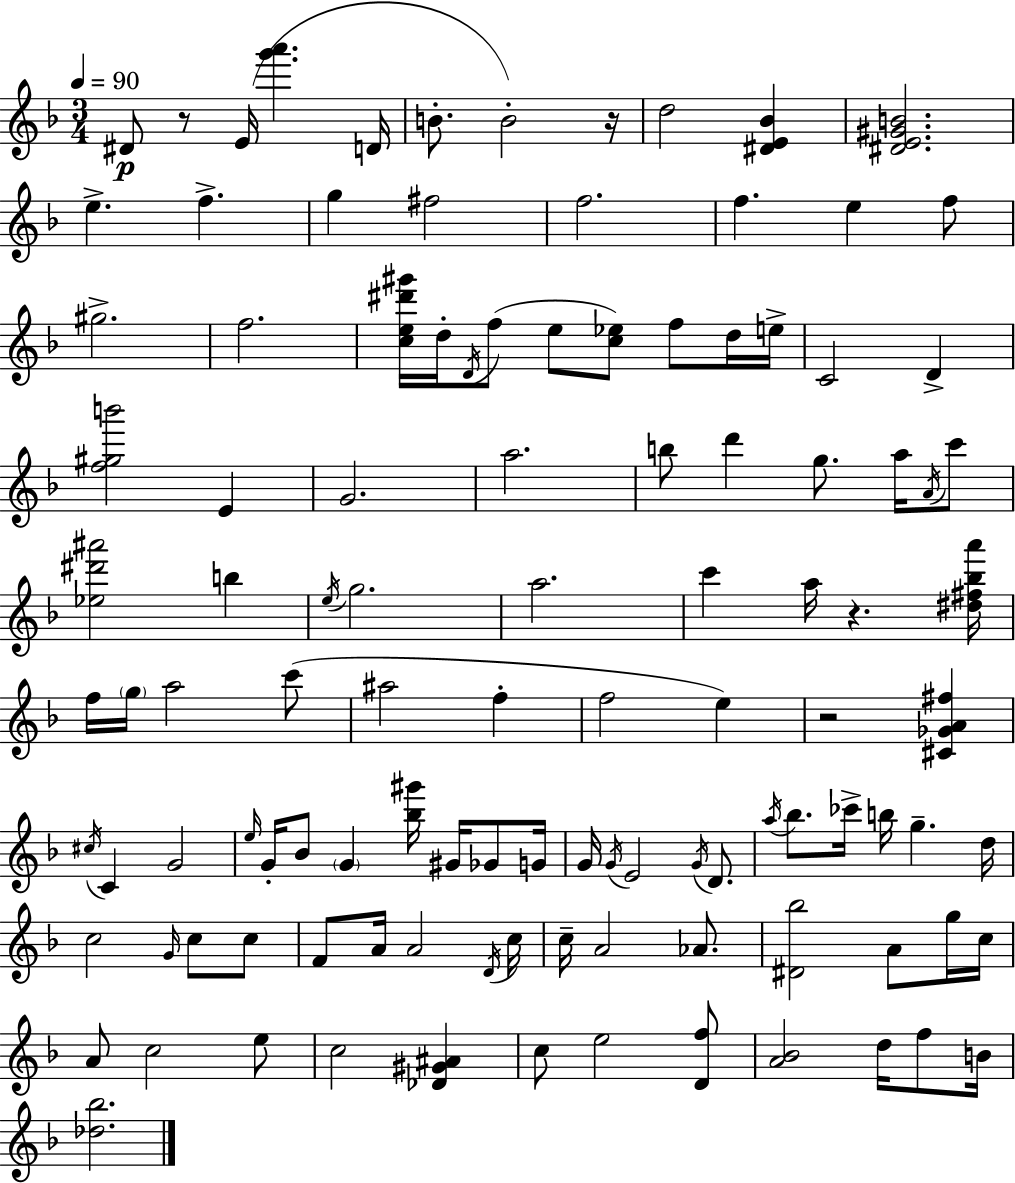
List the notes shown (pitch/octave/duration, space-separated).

D#4/e R/e E4/s [G6,A6]/q. D4/s B4/e. B4/h R/s D5/h [D#4,E4,Bb4]/q [D#4,E4,G#4,B4]/h. E5/q. F5/q. G5/q F#5/h F5/h. F5/q. E5/q F5/e G#5/h. F5/h. [C5,E5,D#6,G#6]/s D5/s {D4/s} F5/e E5/e [C5,Eb5]/e F5/e D5/s E5/s C4/h D4/q [F5,G#5,B6]/h E4/q G4/h. A5/h. B5/e D6/q G5/e. A5/s {A4/s} C6/e [Eb5,D#6,A#6]/h B5/q {E5/s} G5/h. A5/h. C6/q A5/s R/q. [D#5,F#5,Bb5,A6]/s F5/s G5/s A5/h C6/e A#5/h F5/q F5/h E5/q R/h [C#4,Gb4,A4,F#5]/q {C#5/s} C4/q G4/h {E5/s} G4/s Bb4/e G4/q [Bb5,G#6]/s G#4/s Gb4/e G4/s G4/s {G4/s} E4/h {G4/s} D4/e. {A5/s} Bb5/e. Cb6/s B5/s G5/q. D5/s C5/h {G4/s} C5/e C5/e F4/e A4/s A4/h {D4/s} C5/s C5/s A4/h Ab4/e. [D#4,Bb5]/h A4/e G5/s C5/s A4/e C5/h E5/e C5/h [Db4,G#4,A#4]/q C5/e E5/h [D4,F5]/e [A4,Bb4]/h D5/s F5/e B4/s [Db5,Bb5]/h.